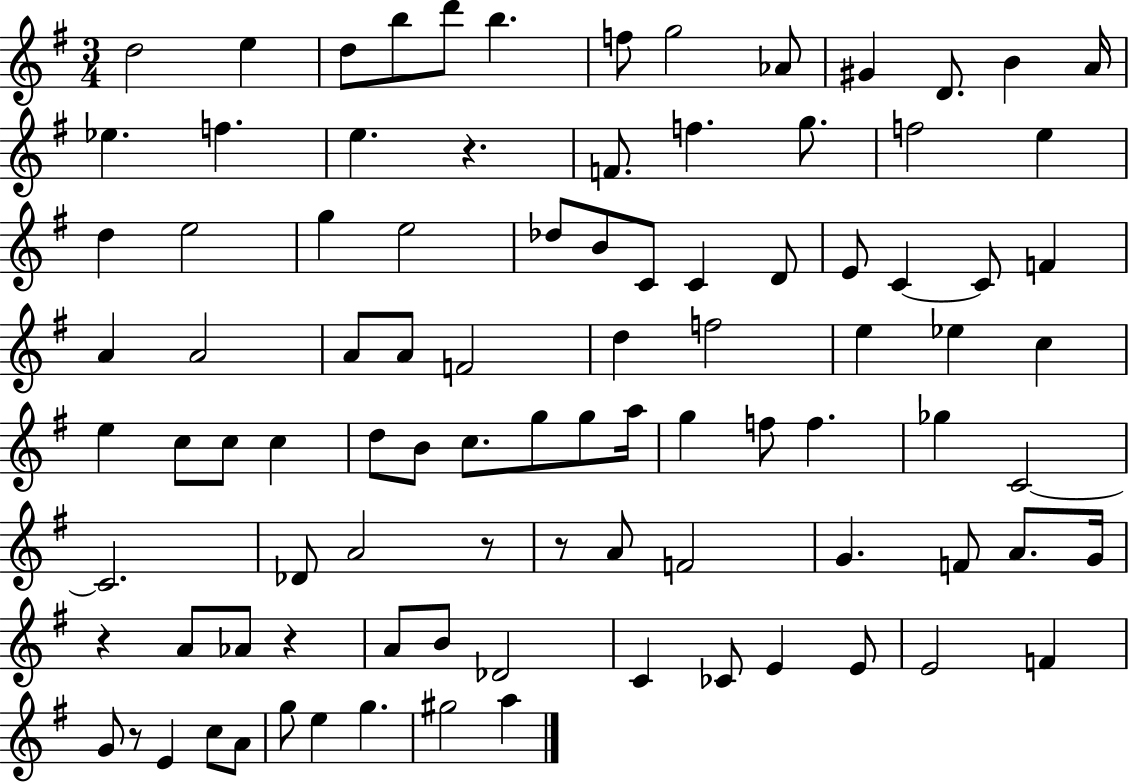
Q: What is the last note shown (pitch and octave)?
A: A5